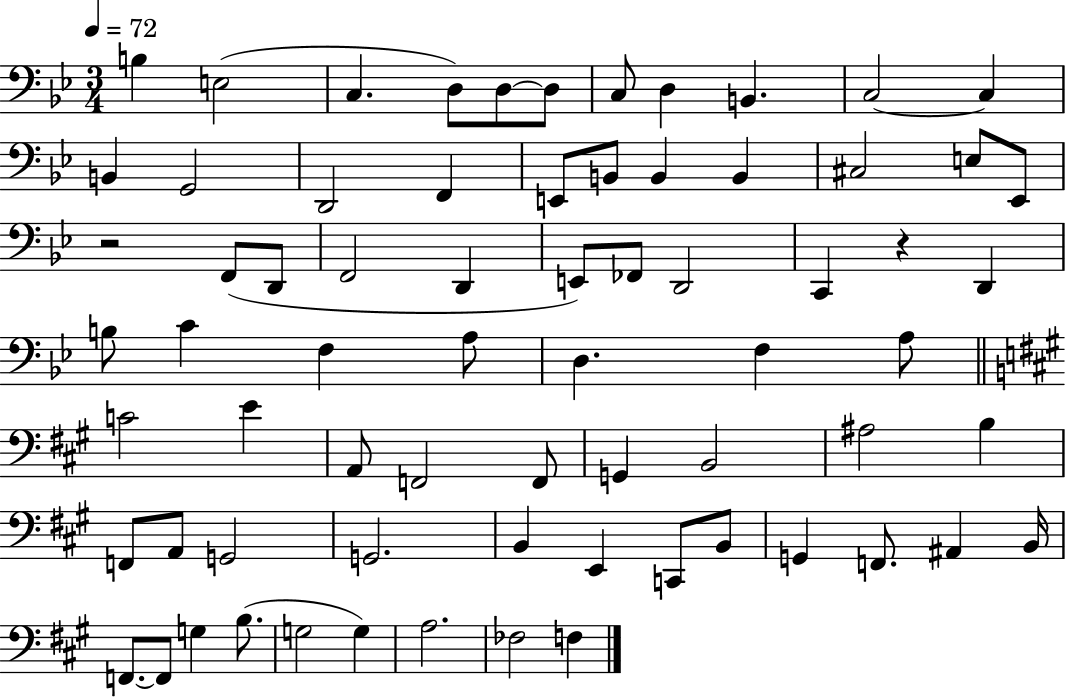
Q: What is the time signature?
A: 3/4